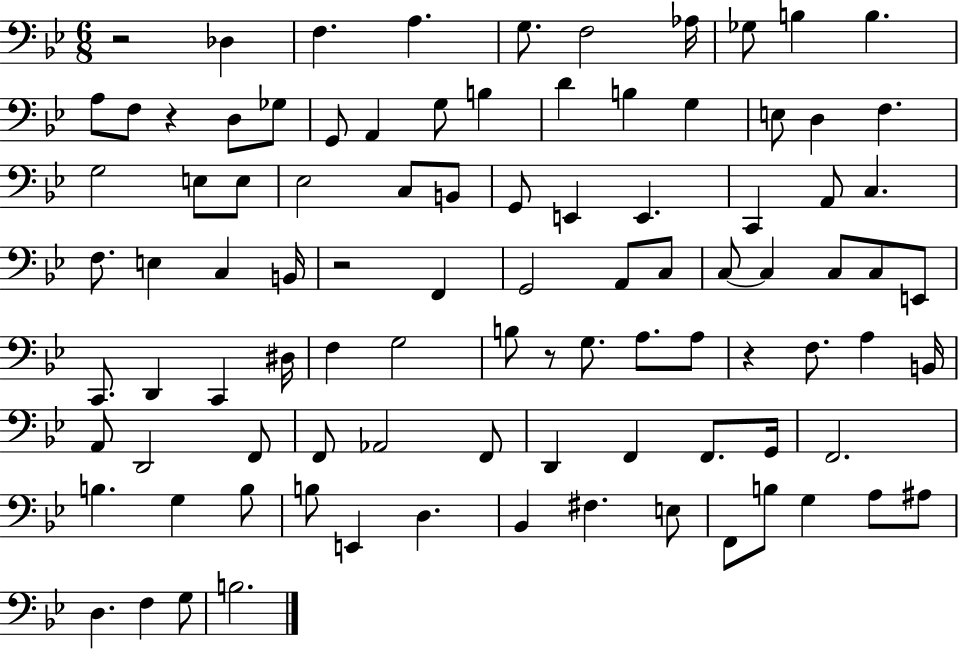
X:1
T:
M:6/8
L:1/8
K:Bb clef=bass
z4 _D,2 | F,3 A,3 | G,3/2 F,4 _A,/2 | _G, =B,2 =B,3 |
A, F, z2 D, _G, | G,, A,,2 G, =B,2 | D2 =B,2 G,2 | =E, D,2 F,3 |
G,4 =E, =E, | E,4 C, =B,, | G,, =E,,2 =E,,3 | C,,2 A,, C,3 |
F,3/2 =E,2 C,2 =B,,/2 | z4 F,,2 | G,,4 A,, C, | C,- C,2 C, C, =E,, |
C,,3/2 D,,2 C,,2 ^D,/2 | F,2 G,4 | =B, z G,3/2 A,3/2 A, | z2 F,3/2 A,2 =B,,/2 |
A,, D,,4 F,, | F,, _A,,4 F,, | D,,2 F,,2 F,,3/2 G,,/2 | F,,6 |
=B,3 G,2 =B, | =B, =E,,2 D,3 | B,,2 ^F,3 =E, | F,, =B, G,2 A, ^A, |
D,3 F,2 G, | =B,6 |]